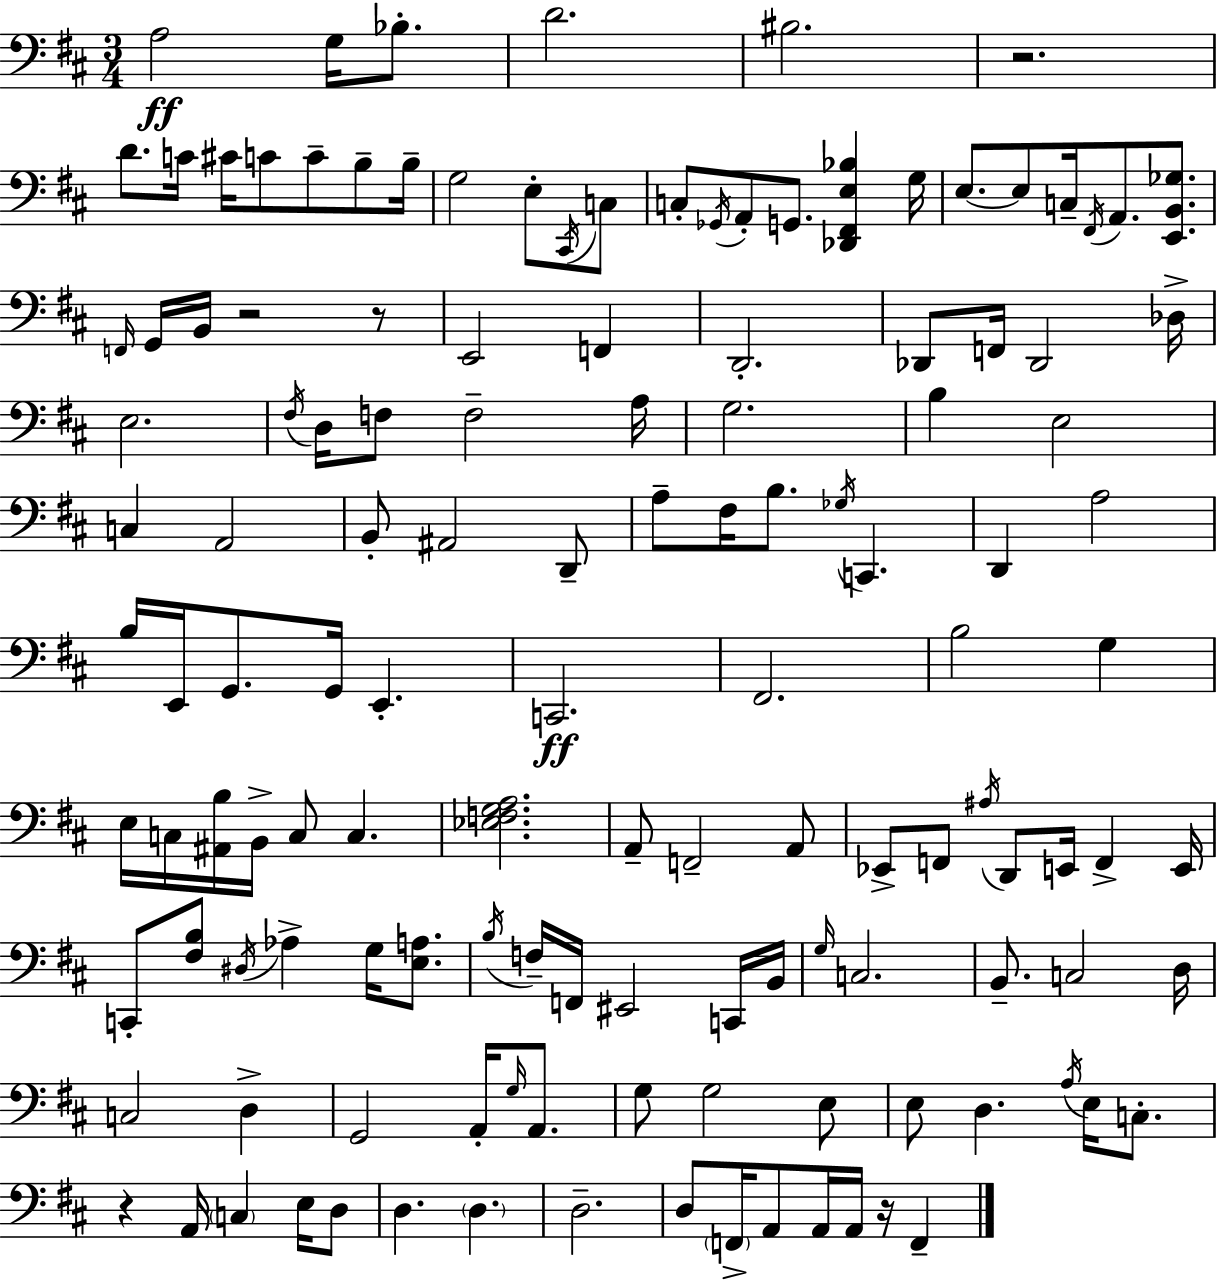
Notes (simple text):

A3/h G3/s Bb3/e. D4/h. B#3/h. R/h. D4/e. C4/s C#4/s C4/e C4/e B3/e B3/s G3/h E3/e {C#2/s} C3/e C3/e {Gb2/s} A2/e G2/e. [Db2,F#2,E3,Bb3]/q G3/s E3/e. E3/e C3/s {F#2/s} A2/e. [E2,B2,Gb3]/e. {F2/s} G2/s B2/s R/h R/e E2/h F2/q D2/h. Db2/e F2/s Db2/h Db3/s E3/h. {F#3/s} D3/s F3/e F3/h A3/s G3/h. B3/q E3/h C3/q A2/h B2/e A#2/h D2/e A3/e F#3/s B3/e. {Gb3/s} C2/q. D2/q A3/h B3/s E2/s G2/e. G2/s E2/q. C2/h. F#2/h. B3/h G3/q E3/s C3/s [A#2,B3]/s B2/s C3/e C3/q. [Eb3,F3,G3,A3]/h. A2/e F2/h A2/e Eb2/e F2/e {A#3/s} D2/e E2/s F2/q E2/s C2/e [F#3,B3]/e {D#3/s} Ab3/q G3/s [E3,A3]/e. {B3/s} F3/s F2/s E#2/h C2/s B2/s {G3/s} C3/h. B2/e. C3/h D3/s C3/h D3/q G2/h A2/s {G3/s} A2/e. G3/e G3/h E3/e E3/e D3/q. {A3/s} E3/s C3/e. R/q A2/s C3/q E3/s D3/e D3/q. D3/q. D3/h. D3/e F2/s A2/e A2/s A2/s R/s F2/q